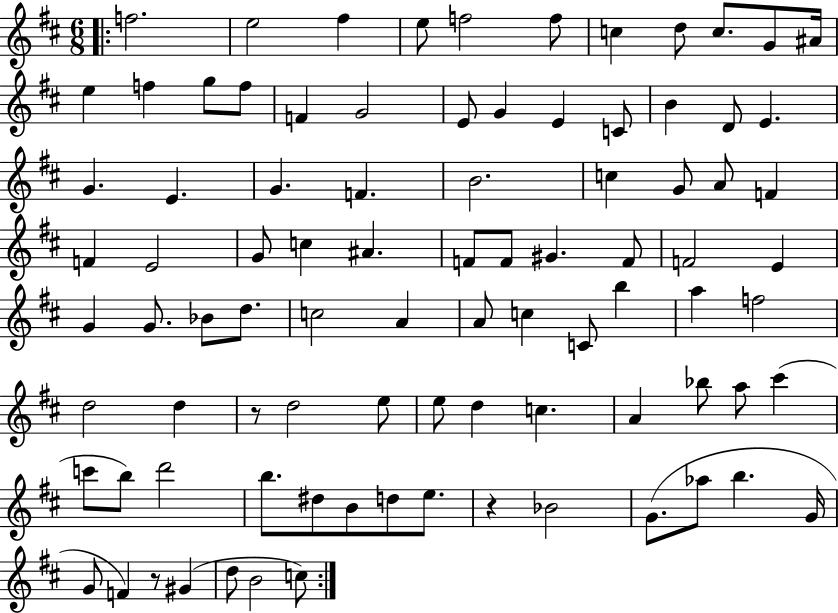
F5/h. E5/h F#5/q E5/e F5/h F5/e C5/q D5/e C5/e. G4/e A#4/s E5/q F5/q G5/e F5/e F4/q G4/h E4/e G4/q E4/q C4/e B4/q D4/e E4/q. G4/q. E4/q. G4/q. F4/q. B4/h. C5/q G4/e A4/e F4/q F4/q E4/h G4/e C5/q A#4/q. F4/e F4/e G#4/q. F4/e F4/h E4/q G4/q G4/e. Bb4/e D5/e. C5/h A4/q A4/e C5/q C4/e B5/q A5/q F5/h D5/h D5/q R/e D5/h E5/e E5/e D5/q C5/q. A4/q Bb5/e A5/e C#6/q C6/e B5/e D6/h B5/e. D#5/e B4/e D5/e E5/e. R/q Bb4/h G4/e. Ab5/e B5/q. G4/s G4/e F4/q R/e G#4/q D5/e B4/h C5/e